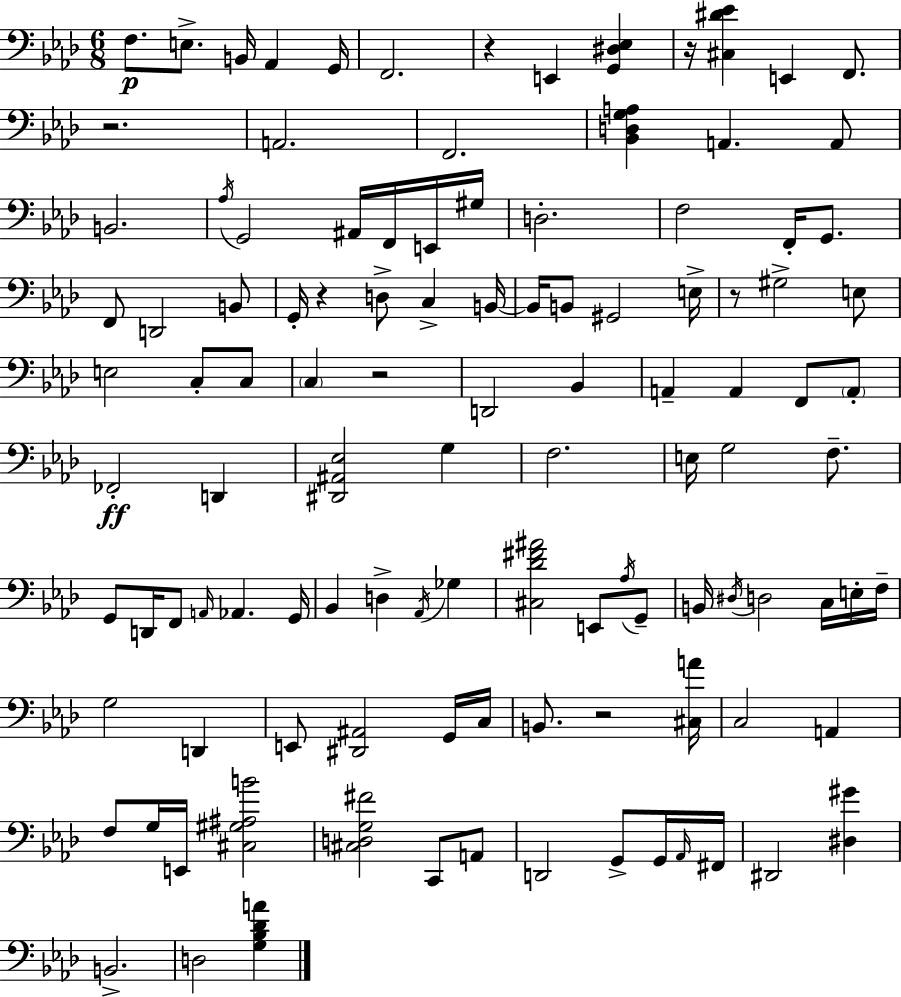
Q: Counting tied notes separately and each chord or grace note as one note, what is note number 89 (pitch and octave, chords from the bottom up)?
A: F3